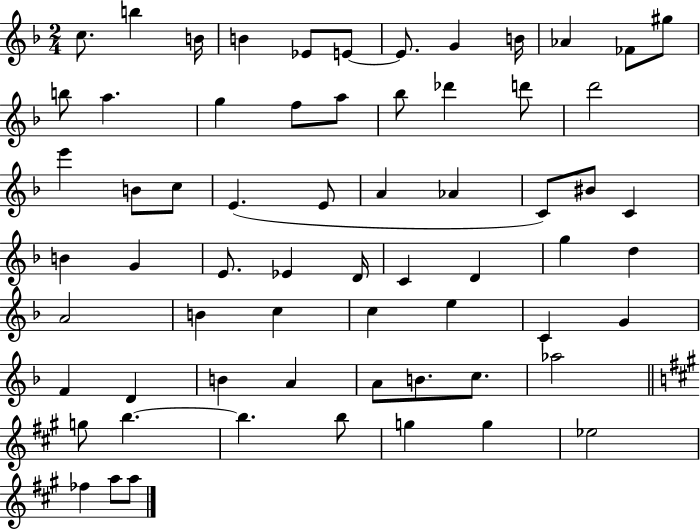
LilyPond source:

{
  \clef treble
  \numericTimeSignature
  \time 2/4
  \key f \major
  c''8. b''4 b'16 | b'4 ees'8 e'8~ | e'8. g'4 b'16 | aes'4 fes'8 gis''8 | \break b''8 a''4. | g''4 f''8 a''8 | bes''8 des'''4 d'''8 | d'''2 | \break e'''4 b'8 c''8 | e'4.( e'8 | a'4 aes'4 | c'8) bis'8 c'4 | \break b'4 g'4 | e'8. ees'4 d'16 | c'4 d'4 | g''4 d''4 | \break a'2 | b'4 c''4 | c''4 e''4 | c'4 g'4 | \break f'4 d'4 | b'4 a'4 | a'8 b'8. c''8. | aes''2 | \break \bar "||" \break \key a \major g''8 b''4.~ | b''4. b''8 | g''4 g''4 | ees''2 | \break fes''4 a''8 a''8 | \bar "|."
}